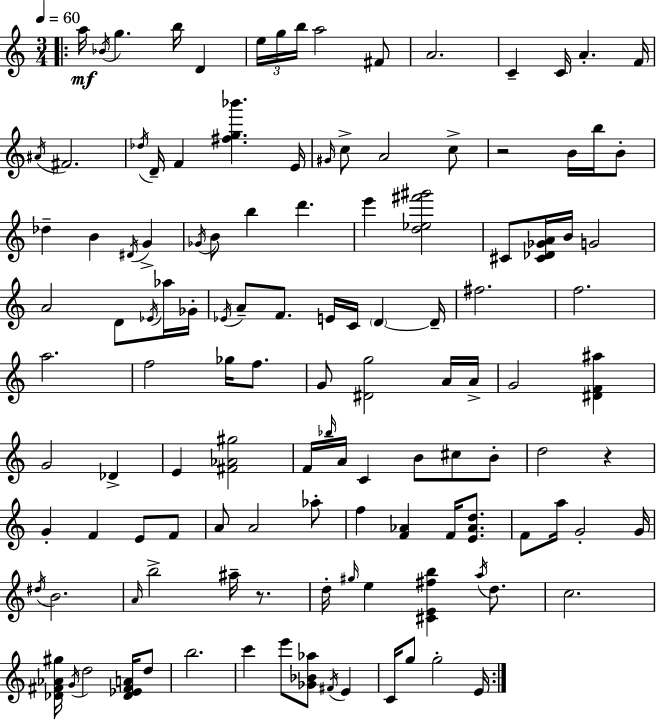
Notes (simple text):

A5/s {Bb4/s} G5/q. B5/s D4/q 3(E5/s G5/s B5/s) A5/h F#4/e A4/h. C4/q C4/s A4/q. F4/s {A#4/s} F#4/h. {Db5/s} D4/s F4/q [F#5,G5,Bb6]/q. E4/s {G#4/s} C5/e A4/h C5/e R/h B4/s B5/s B4/e Db5/q B4/q {D#4/s} G4/q {Gb4/s} B4/e B5/q D6/q. E6/q [D5,Eb5,F#6,G#6]/h C#4/e [C#4,Db4,Gb4,A4]/s B4/s G4/h A4/h D4/e {Eb4/s} Ab5/s Gb4/s {Eb4/s} A4/e F4/e. E4/s C4/s D4/q D4/s F#5/h. F5/h. A5/h. F5/h Gb5/s F5/e. G4/e [D#4,G5]/h A4/s A4/s G4/h [D#4,F4,A#5]/q G4/h Db4/q E4/q [F#4,Ab4,G#5]/h F4/s {Bb5/s} A4/s C4/q B4/e C#5/e B4/e D5/h R/q G4/q F4/q E4/e F4/e A4/e A4/h Ab5/e F5/q [F4,Ab4]/q F4/s [E4,Ab4,D5]/e. F4/e A5/s G4/h G4/s {D#5/s} B4/h. {A4/s} B5/h A#5/s R/e. D5/s {G#5/s} E5/q [C#4,E4,F#5,B5]/q {A5/s} D5/e. C5/h. [Db4,F#4,Ab4,G#5]/s {G4/s} D5/h [Db4,Eb4,F#4,A4]/s D5/e B5/h. C6/q E6/e [Gb4,Bb4,Ab5]/e {F#4/s} E4/q C4/s G5/e G5/h E4/s